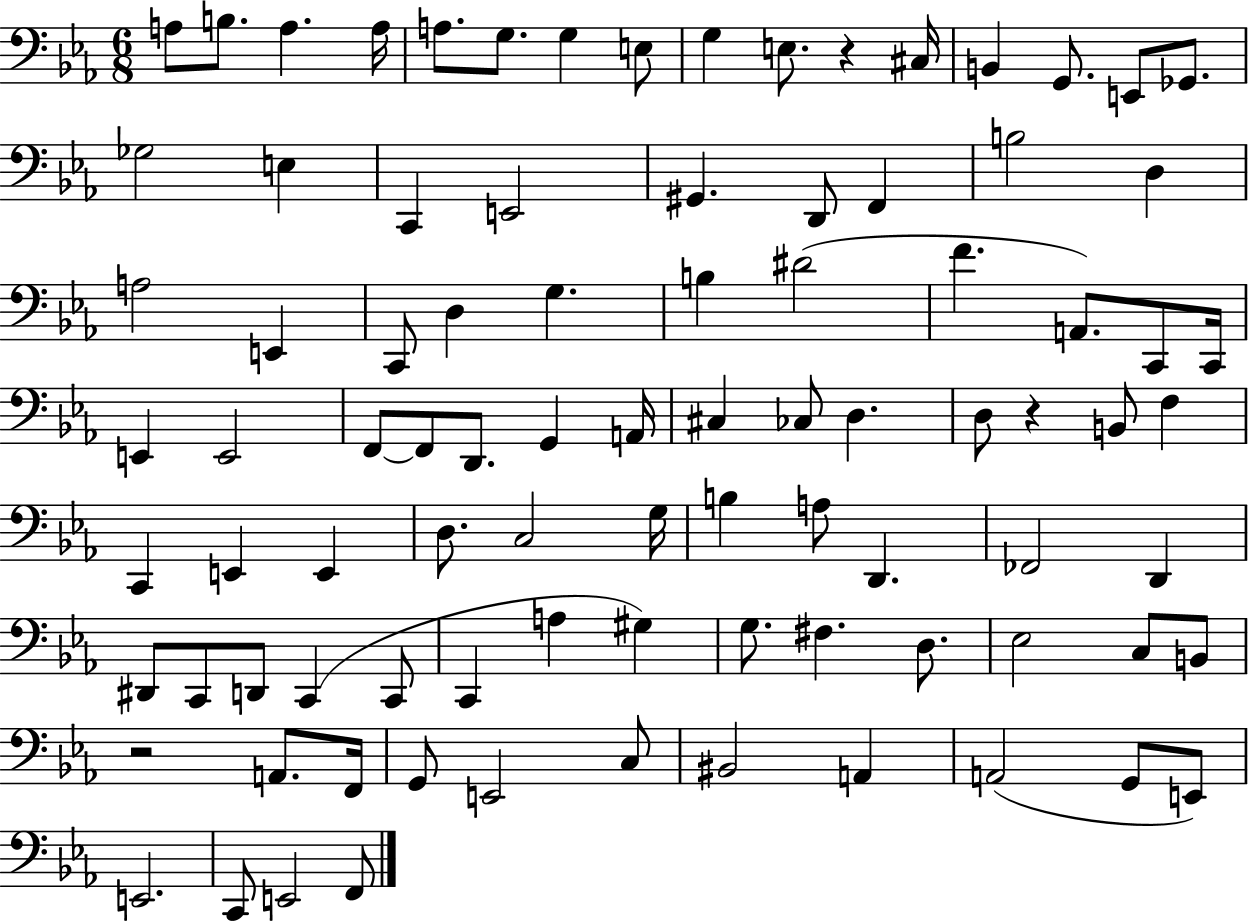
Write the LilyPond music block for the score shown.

{
  \clef bass
  \numericTimeSignature
  \time 6/8
  \key ees \major
  a8 b8. a4. a16 | a8. g8. g4 e8 | g4 e8. r4 cis16 | b,4 g,8. e,8 ges,8. | \break ges2 e4 | c,4 e,2 | gis,4. d,8 f,4 | b2 d4 | \break a2 e,4 | c,8 d4 g4. | b4 dis'2( | f'4. a,8.) c,8 c,16 | \break e,4 e,2 | f,8~ f,8 d,8. g,4 a,16 | cis4 ces8 d4. | d8 r4 b,8 f4 | \break c,4 e,4 e,4 | d8. c2 g16 | b4 a8 d,4. | fes,2 d,4 | \break dis,8 c,8 d,8 c,4( c,8 | c,4 a4 gis4) | g8. fis4. d8. | ees2 c8 b,8 | \break r2 a,8. f,16 | g,8 e,2 c8 | bis,2 a,4 | a,2( g,8 e,8) | \break e,2. | c,8 e,2 f,8 | \bar "|."
}